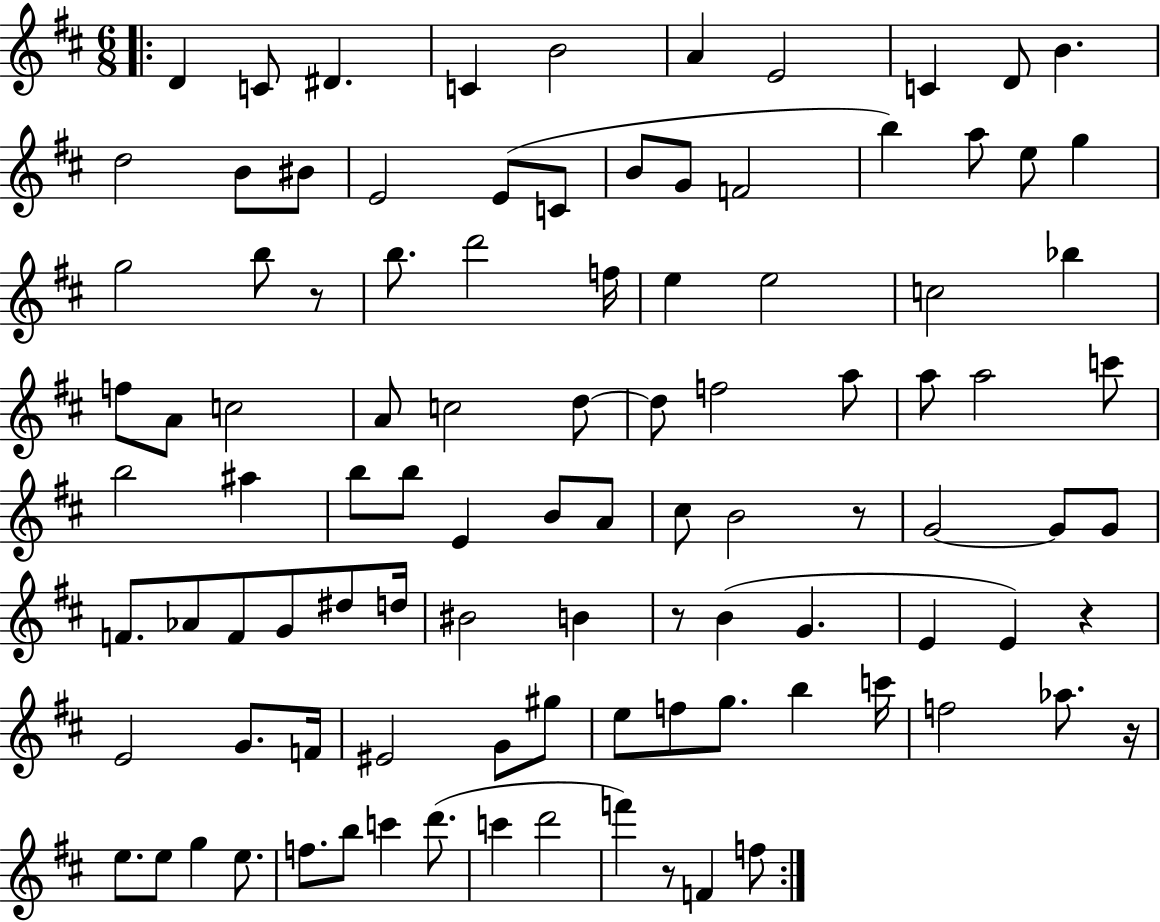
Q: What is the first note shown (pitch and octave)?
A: D4